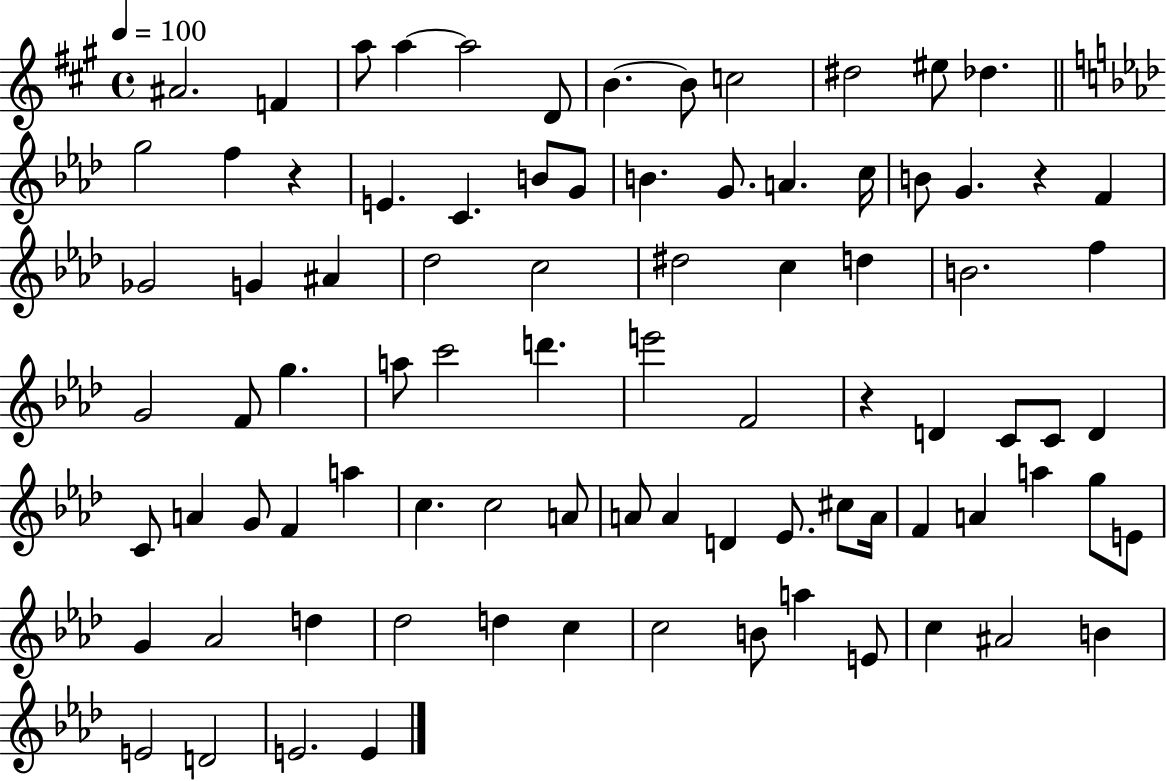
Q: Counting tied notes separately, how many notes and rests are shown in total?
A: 86